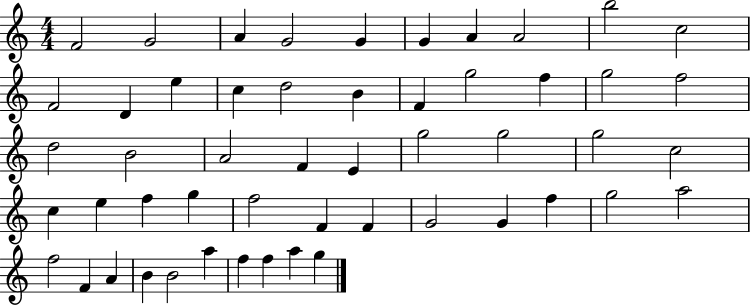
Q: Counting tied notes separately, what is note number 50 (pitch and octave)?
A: F5